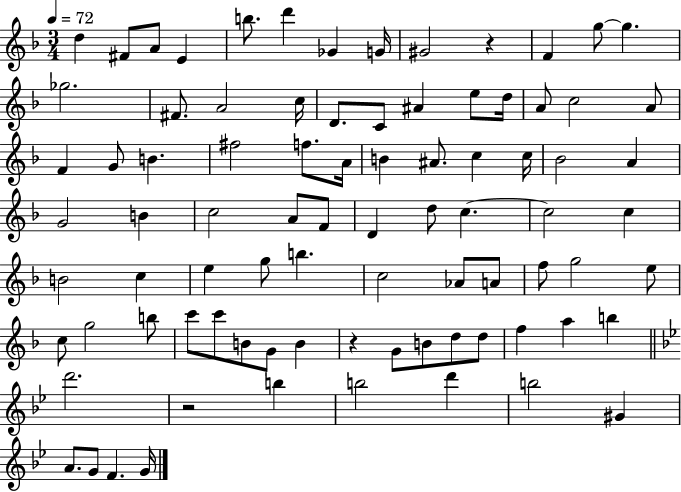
{
  \clef treble
  \numericTimeSignature
  \time 3/4
  \key f \major
  \tempo 4 = 72
  d''4 fis'8 a'8 e'4 | b''8. d'''4 ges'4 g'16 | gis'2 r4 | f'4 g''8~ g''4. | \break ges''2. | fis'8. a'2 c''16 | d'8. c'8 ais'4 e''8 d''16 | a'8 c''2 a'8 | \break f'4 g'8 b'4. | fis''2 f''8. a'16 | b'4 ais'8. c''4 c''16 | bes'2 a'4 | \break g'2 b'4 | c''2 a'8 f'8 | d'4 d''8 c''4.~ | c''2 c''4 | \break b'2 c''4 | e''4 g''8 b''4. | c''2 aes'8 a'8 | f''8 g''2 e''8 | \break c''8 g''2 b''8 | c'''8 c'''8 b'8 g'8 b'4 | r4 g'8 b'8 d''8 d''8 | f''4 a''4 b''4 | \break \bar "||" \break \key g \minor d'''2. | r2 b''4 | b''2 d'''4 | b''2 gis'4 | \break a'8. g'8 f'4. g'16 | \bar "|."
}